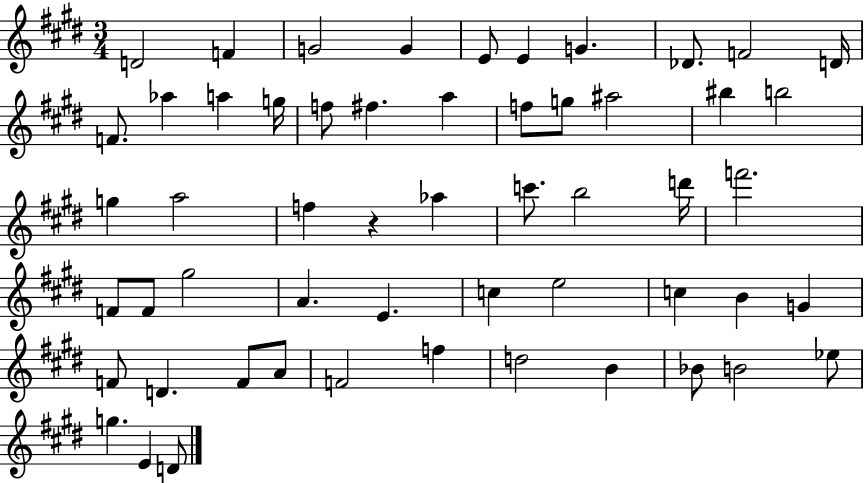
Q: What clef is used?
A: treble